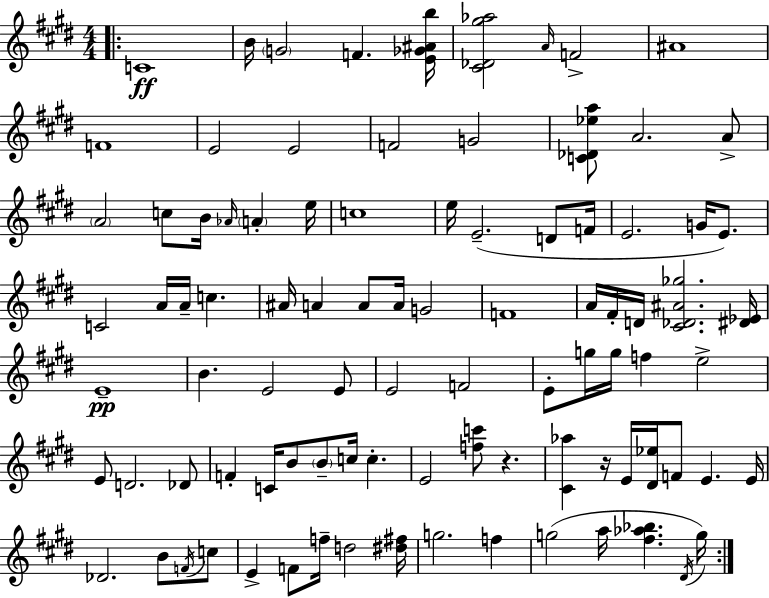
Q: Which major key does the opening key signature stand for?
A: E major